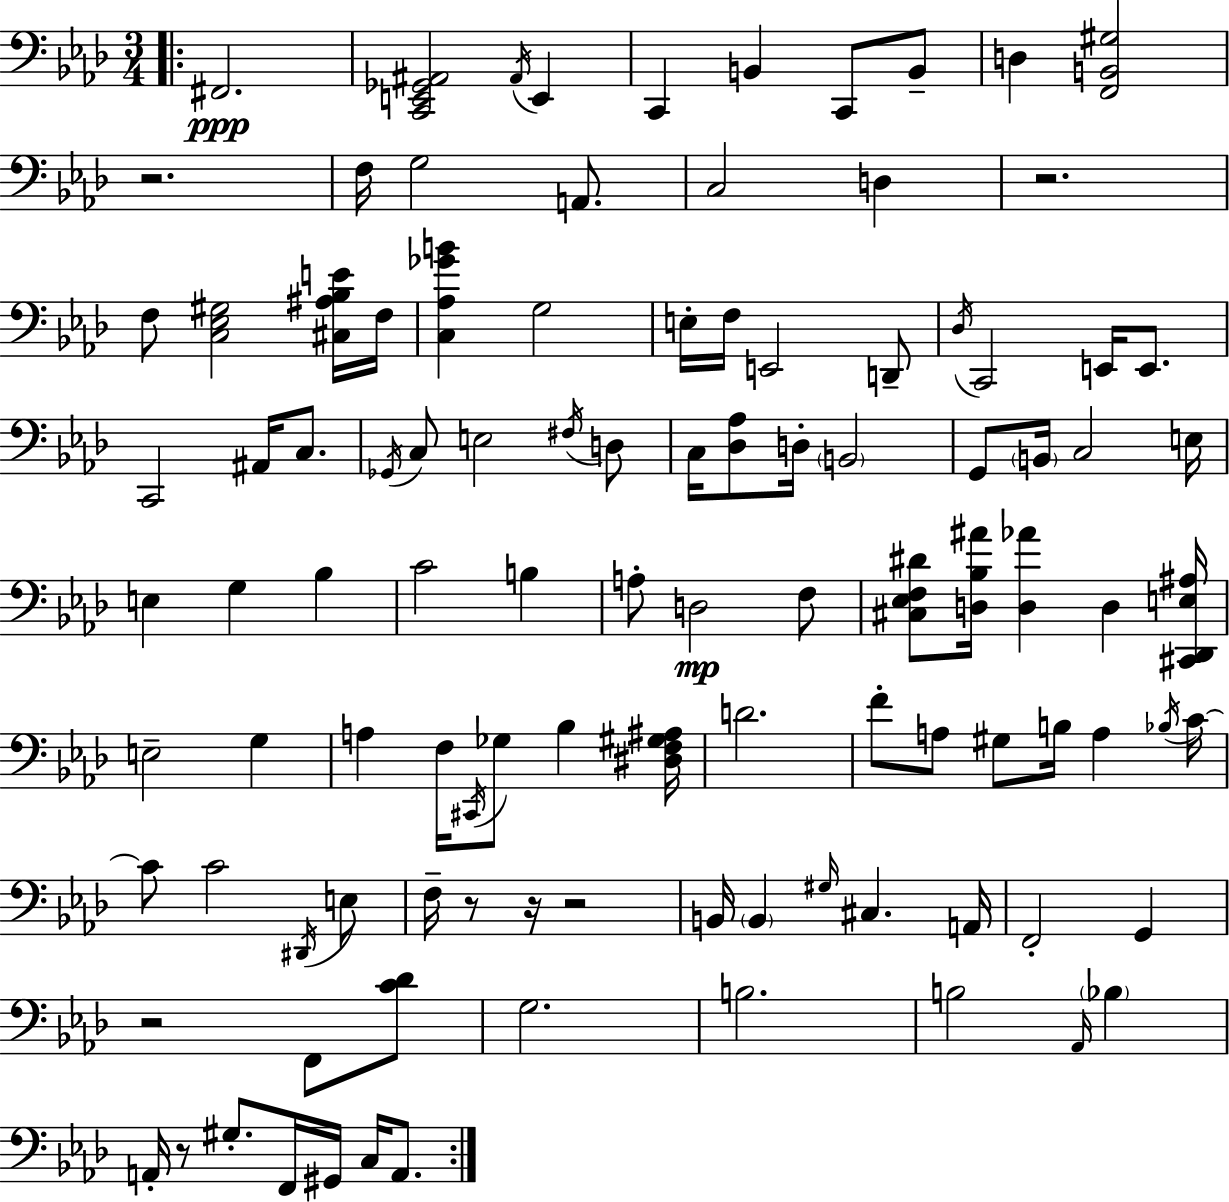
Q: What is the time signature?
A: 3/4